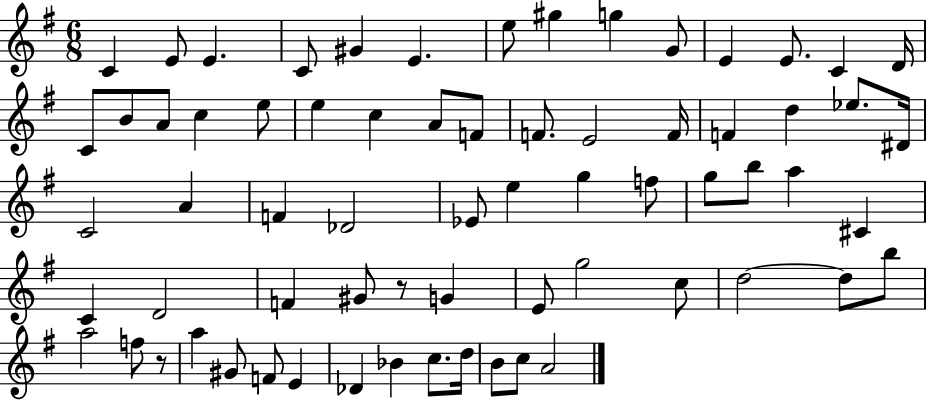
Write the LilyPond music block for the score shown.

{
  \clef treble
  \numericTimeSignature
  \time 6/8
  \key g \major
  c'4 e'8 e'4. | c'8 gis'4 e'4. | e''8 gis''4 g''4 g'8 | e'4 e'8. c'4 d'16 | \break c'8 b'8 a'8 c''4 e''8 | e''4 c''4 a'8 f'8 | f'8. e'2 f'16 | f'4 d''4 ees''8. dis'16 | \break c'2 a'4 | f'4 des'2 | ees'8 e''4 g''4 f''8 | g''8 b''8 a''4 cis'4 | \break c'4 d'2 | f'4 gis'8 r8 g'4 | e'8 g''2 c''8 | d''2~ d''8 b''8 | \break a''2 f''8 r8 | a''4 gis'8 f'8 e'4 | des'4 bes'4 c''8. d''16 | b'8 c''8 a'2 | \break \bar "|."
}